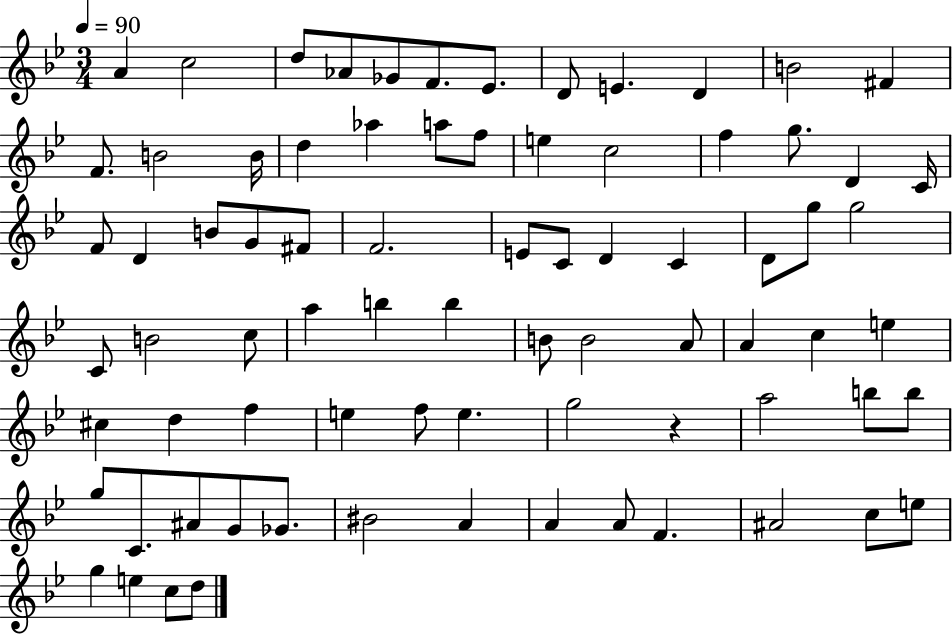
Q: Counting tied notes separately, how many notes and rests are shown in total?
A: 78